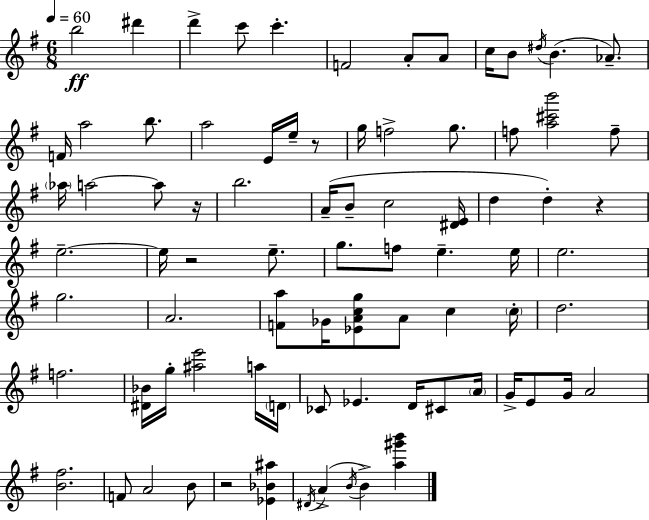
B5/h D#6/q D6/q C6/e C6/q. F4/h A4/e A4/e C5/s B4/e {D#5/s} B4/q. Ab4/e. F4/s A5/h B5/e. A5/h E4/s E5/s R/e G5/s F5/h G5/e. F5/e [A5,C#6,B6]/h F5/e Ab5/s A5/h A5/e R/s B5/h. A4/s B4/e C5/h [D#4,E4]/s D5/q D5/q R/q E5/h. E5/s R/h E5/e. G5/e. F5/e E5/q. E5/s E5/h. G5/h. A4/h. [F4,A5]/e Gb4/s [Eb4,A4,C5,G5]/e A4/e C5/q C5/s D5/h. F5/h. [D#4,Bb4]/s G5/s [A#5,E6]/h A5/s D4/s Cb4/e Eb4/q. D4/s C#4/e A4/s G4/s E4/e G4/s A4/h [B4,F#5]/h. F4/e A4/h B4/e R/h [Eb4,Bb4,A#5]/q {D#4/s} A4/q {B4/s} B4/q [A5,G#6,B6]/q